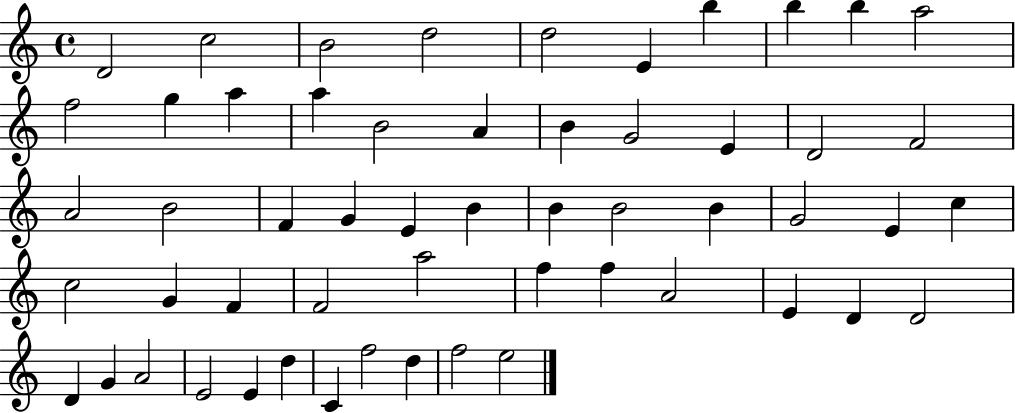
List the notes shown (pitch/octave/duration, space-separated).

D4/h C5/h B4/h D5/h D5/h E4/q B5/q B5/q B5/q A5/h F5/h G5/q A5/q A5/q B4/h A4/q B4/q G4/h E4/q D4/h F4/h A4/h B4/h F4/q G4/q E4/q B4/q B4/q B4/h B4/q G4/h E4/q C5/q C5/h G4/q F4/q F4/h A5/h F5/q F5/q A4/h E4/q D4/q D4/h D4/q G4/q A4/h E4/h E4/q D5/q C4/q F5/h D5/q F5/h E5/h